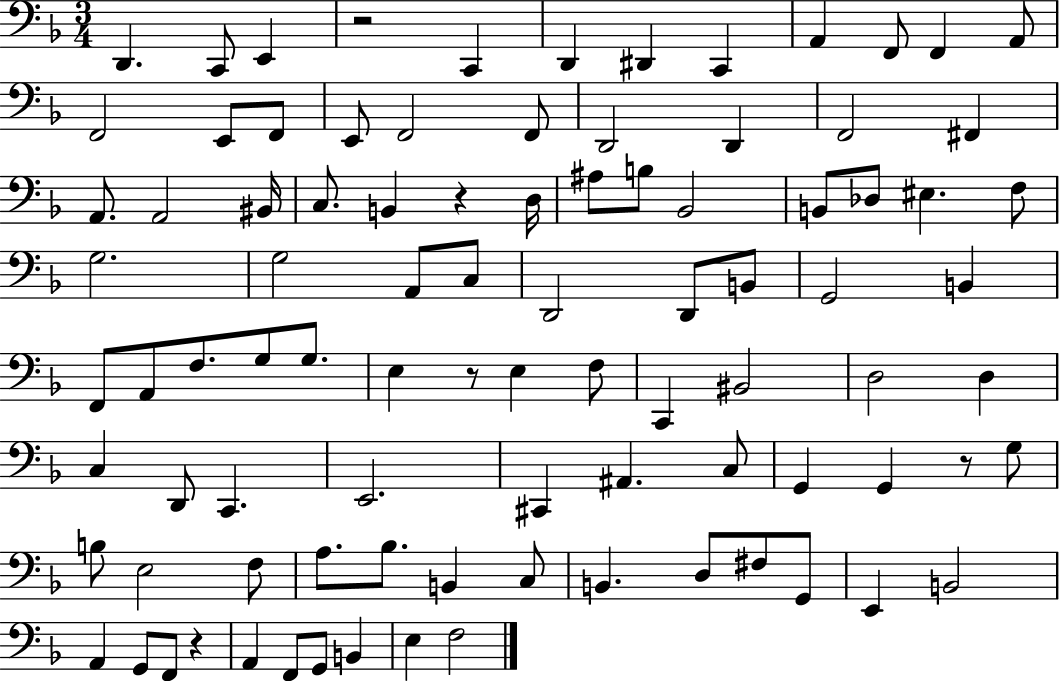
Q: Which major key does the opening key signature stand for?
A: F major